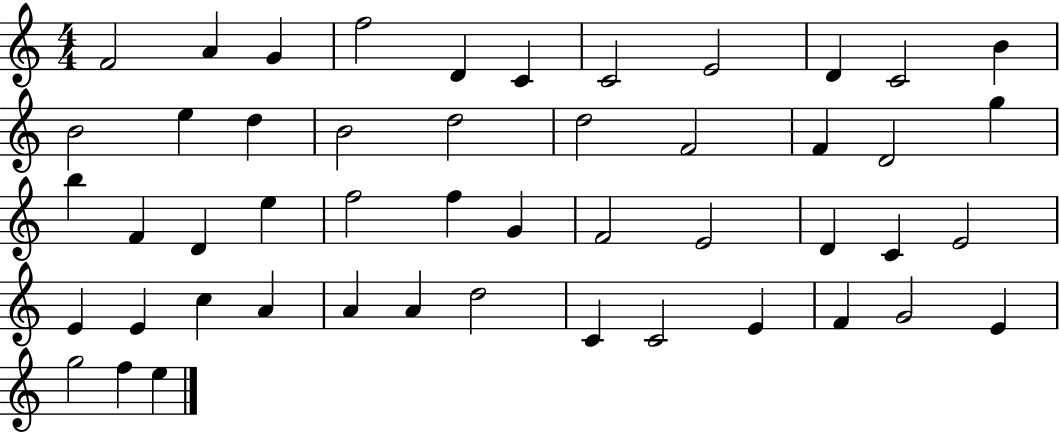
X:1
T:
M:4/4
L:1/8
K:C
F4 A2 G2 | f4 D2 C2 | C4 E4 | D2 C4 B2 |
B4 e2 d2 | B4 d4 | d4 F4 | F2 D4 g2 |
b2 F2 D2 e2 | f4 f2 G2 | F4 E4 | D2 C2 E4 |
E2 E2 c2 A2 | A2 A2 d4 | C2 C4 E2 | F2 G4 E2 |
g4 f2 e2 |]